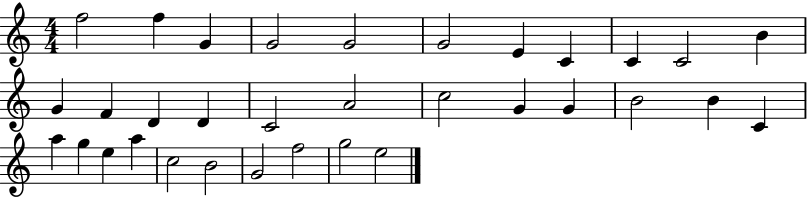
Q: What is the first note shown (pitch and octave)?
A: F5